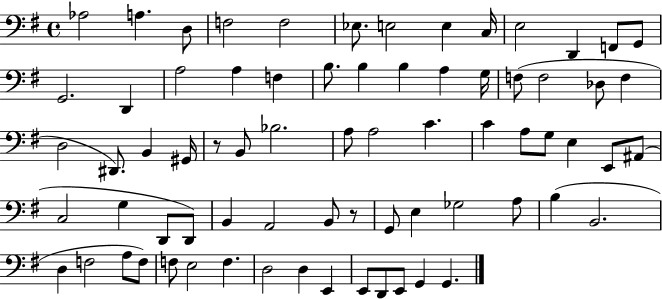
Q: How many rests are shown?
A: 2